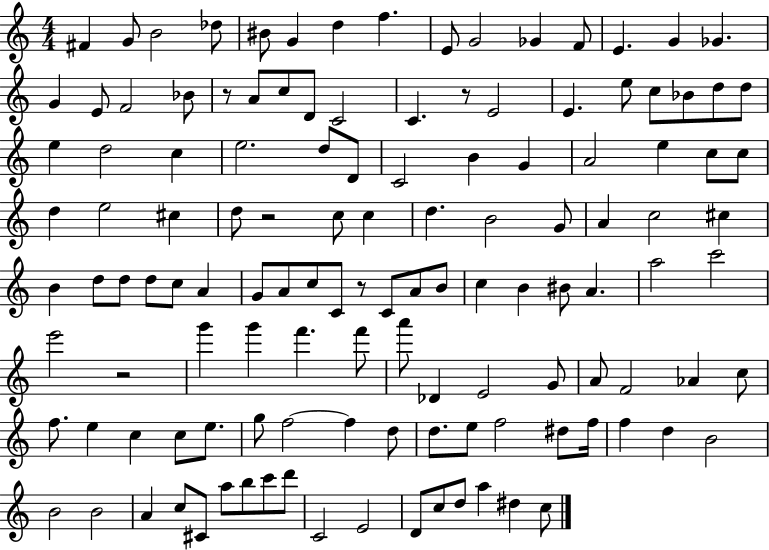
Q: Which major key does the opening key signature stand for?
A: C major